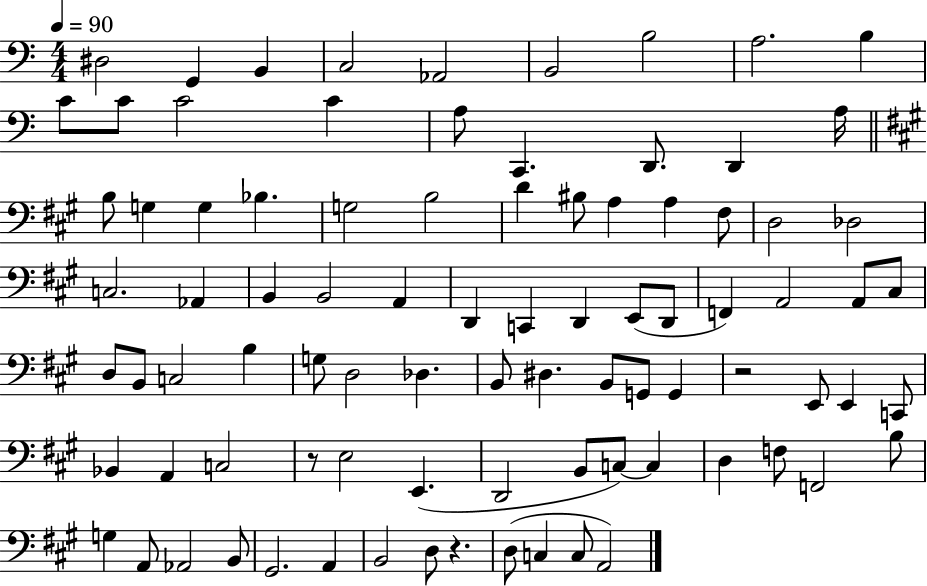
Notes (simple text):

D#3/h G2/q B2/q C3/h Ab2/h B2/h B3/h A3/h. B3/q C4/e C4/e C4/h C4/q A3/e C2/q. D2/e. D2/q A3/s B3/e G3/q G3/q Bb3/q. G3/h B3/h D4/q B#3/e A3/q A3/q F#3/e D3/h Db3/h C3/h. Ab2/q B2/q B2/h A2/q D2/q C2/q D2/q E2/e D2/e F2/q A2/h A2/e C#3/e D3/e B2/e C3/h B3/q G3/e D3/h Db3/q. B2/e D#3/q. B2/e G2/e G2/q R/h E2/e E2/q C2/e Bb2/q A2/q C3/h R/e E3/h E2/q. D2/h B2/e C3/e C3/q D3/q F3/e F2/h B3/e G3/q A2/e Ab2/h B2/e G#2/h. A2/q B2/h D3/e R/q. D3/e C3/q C3/e A2/h